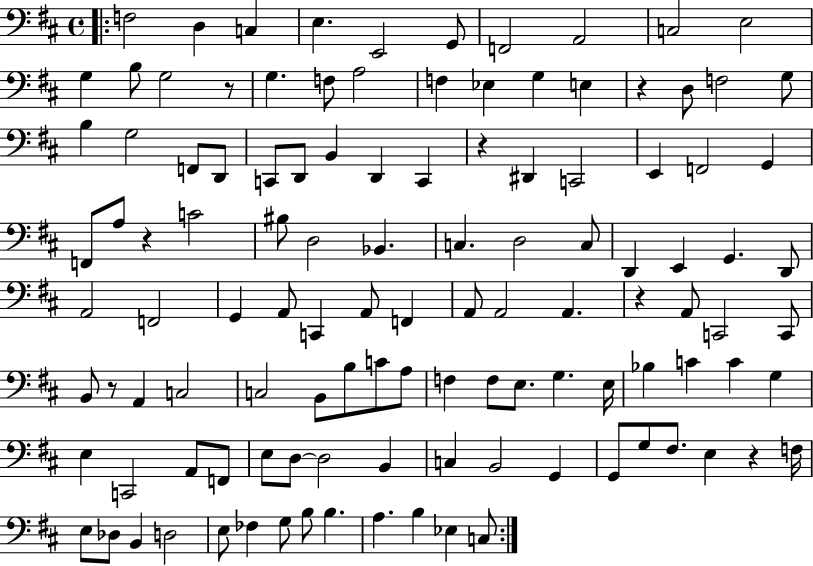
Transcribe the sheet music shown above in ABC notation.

X:1
T:
M:C
L:1/8
K:D clef=bass
|: =F,4 D,2 =C,2 | E,3 E,,4 G,, | =F,,4 A,,4 | =C,4 E,4 |
G,2 B, G,4 z | G,3 =F, A,4 | =F,2 _E,2 G,2 =E,2 | z2 D, =F,4 G, |
B,2 G,4 =F,, D,, | =C,, D,, B,,2 D,,2 =C,,2 | z2 ^D,,2 =C,,4 | E,,2 =F,,4 G,,2 |
=F,, A, z2 =C4 | ^B, D,4 _B,,3 | =C,3 D,4 =C, | D,,2 E,,2 G,,3 D,, |
A,,4 =F,,4 | G,,2 A,, =C,,2 A,, =F,,2 | A,, A,,4 A,,3 | z2 A,, =C,,4 =C,, |
B,, z A,,2 =C,4 | =C,4 B,, B, =C A, | =F,2 =F, E,3/2 G,3 E,/2 | _B,2 =C2 =C2 G,2 |
E,2 =C,,4 A,, =F,, | E, D,- D,4 B,,2 | =C,2 B,,4 G,,2 | G,, G, F,3/2 E,2 z2 =F,/2 |
E, _D, B,,2 =D,4 | E, _F,2 G, B, B,3 | A,3 B,2 _E,2 =C, :|